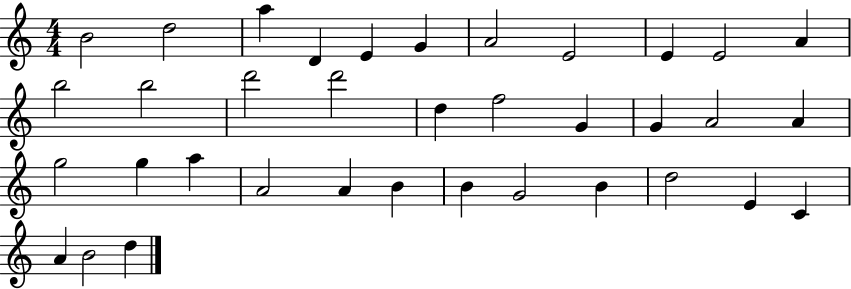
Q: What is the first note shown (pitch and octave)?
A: B4